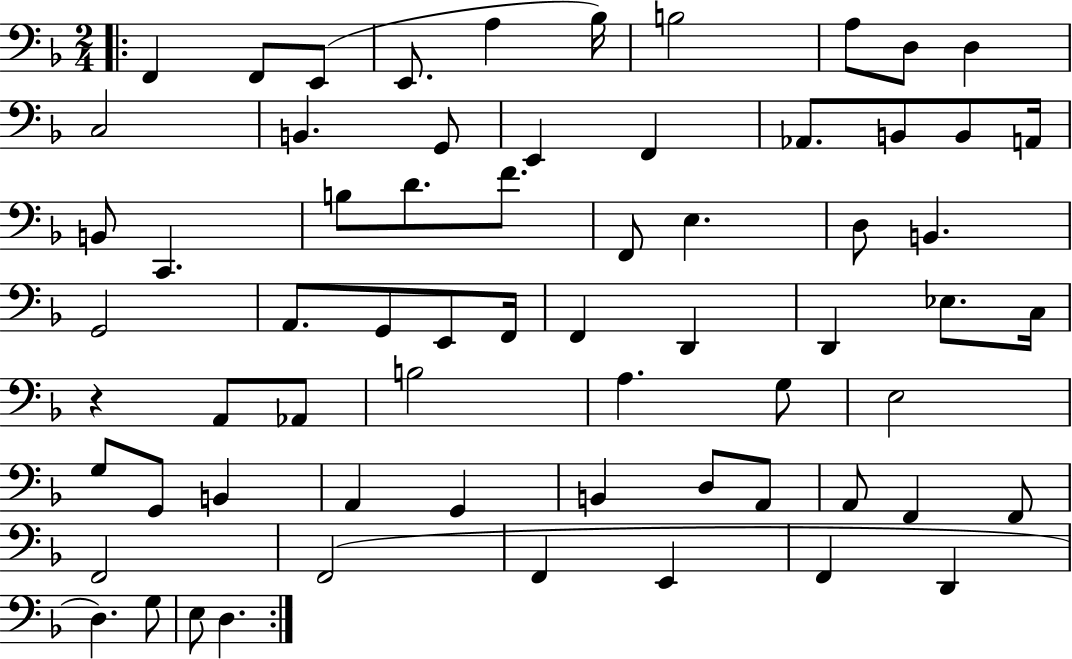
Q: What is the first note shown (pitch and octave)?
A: F2